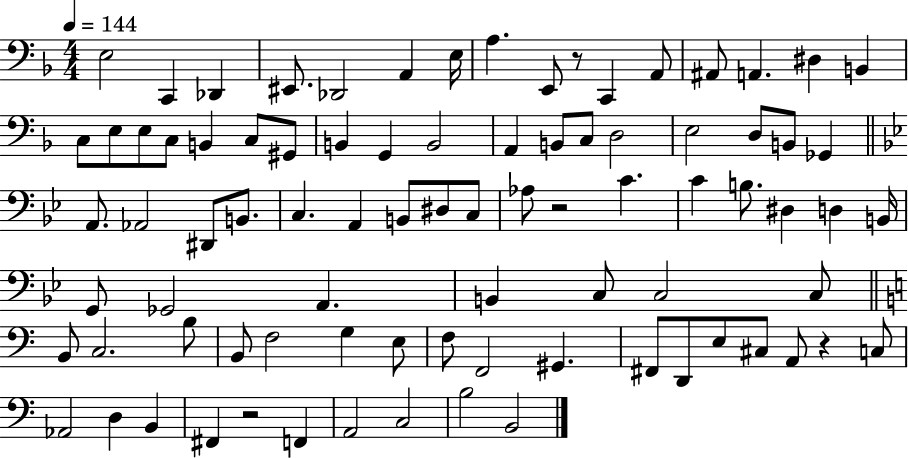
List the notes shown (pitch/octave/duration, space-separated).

E3/h C2/q Db2/q E#2/e. Db2/h A2/q E3/s A3/q. E2/e R/e C2/q A2/e A#2/e A2/q. D#3/q B2/q C3/e E3/e E3/e C3/e B2/q C3/e G#2/e B2/q G2/q B2/h A2/q B2/e C3/e D3/h E3/h D3/e B2/e Gb2/q A2/e. Ab2/h D#2/e B2/e. C3/q. A2/q B2/e D#3/e C3/e Ab3/e R/h C4/q. C4/q B3/e. D#3/q D3/q B2/s G2/e Gb2/h A2/q. B2/q C3/e C3/h C3/e B2/e C3/h. B3/e B2/e F3/h G3/q E3/e F3/e F2/h G#2/q. F#2/e D2/e E3/e C#3/e A2/e R/q C3/e Ab2/h D3/q B2/q F#2/q R/h F2/q A2/h C3/h B3/h B2/h